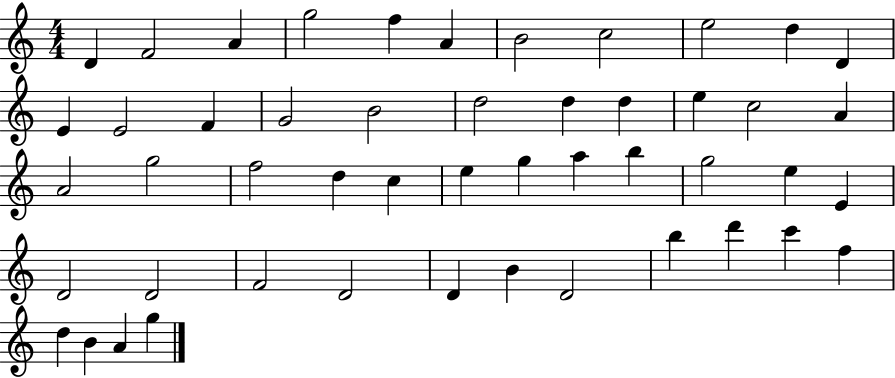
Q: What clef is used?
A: treble